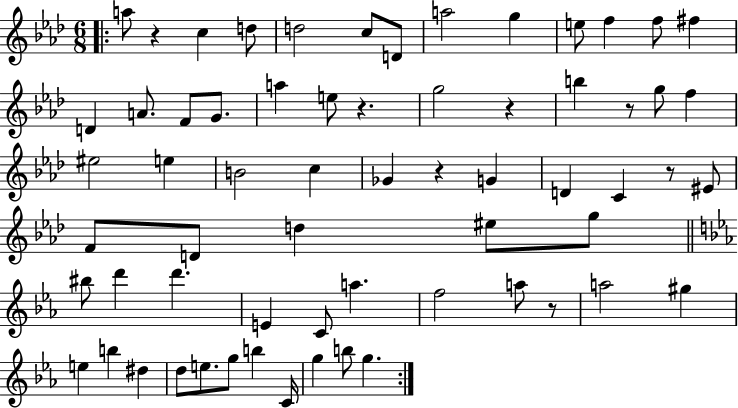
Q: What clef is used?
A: treble